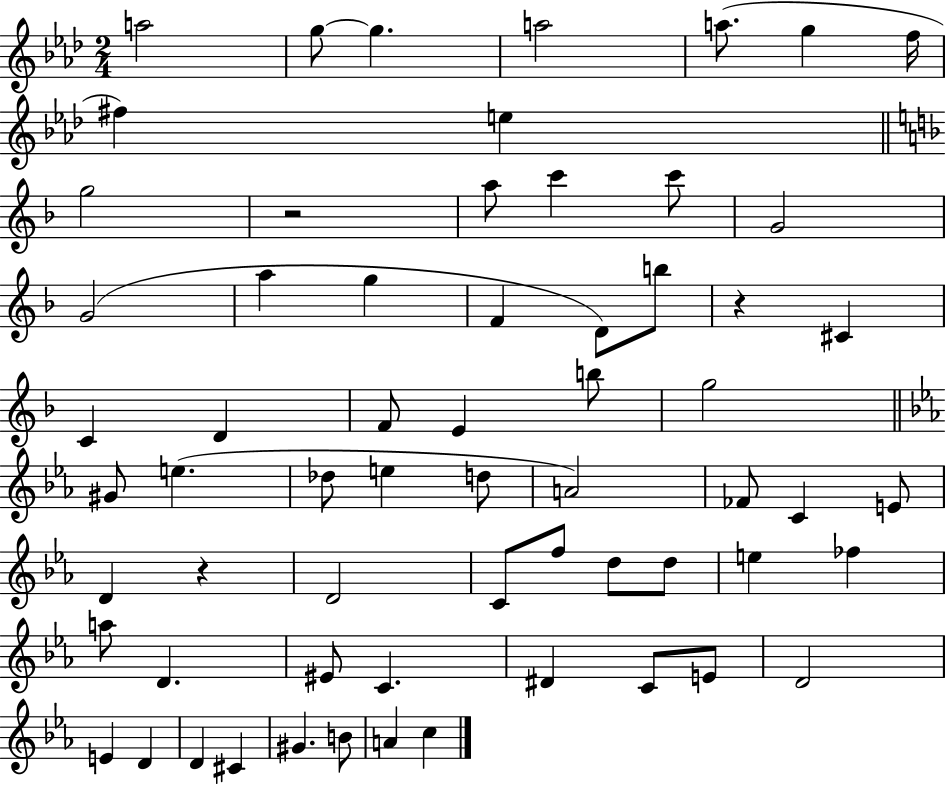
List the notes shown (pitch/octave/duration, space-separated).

A5/h G5/e G5/q. A5/h A5/e. G5/q F5/s F#5/q E5/q G5/h R/h A5/e C6/q C6/e G4/h G4/h A5/q G5/q F4/q D4/e B5/e R/q C#4/q C4/q D4/q F4/e E4/q B5/e G5/h G#4/e E5/q. Db5/e E5/q D5/e A4/h Fb4/e C4/q E4/e D4/q R/q D4/h C4/e F5/e D5/e D5/e E5/q Fb5/q A5/e D4/q. E#4/e C4/q. D#4/q C4/e E4/e D4/h E4/q D4/q D4/q C#4/q G#4/q. B4/e A4/q C5/q